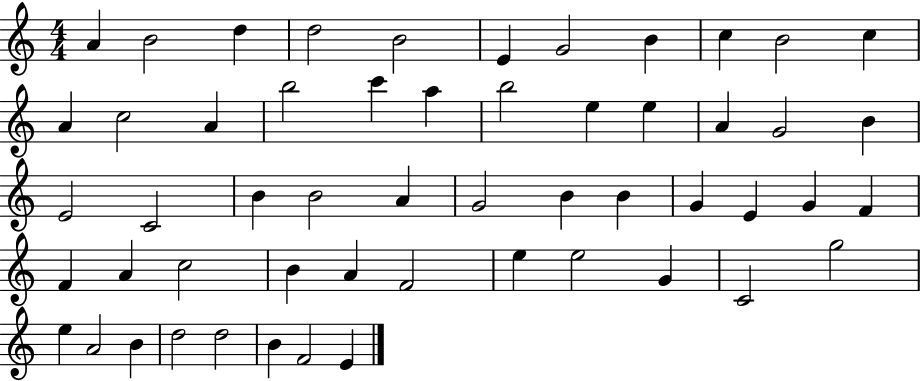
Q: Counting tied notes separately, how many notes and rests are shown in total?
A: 54